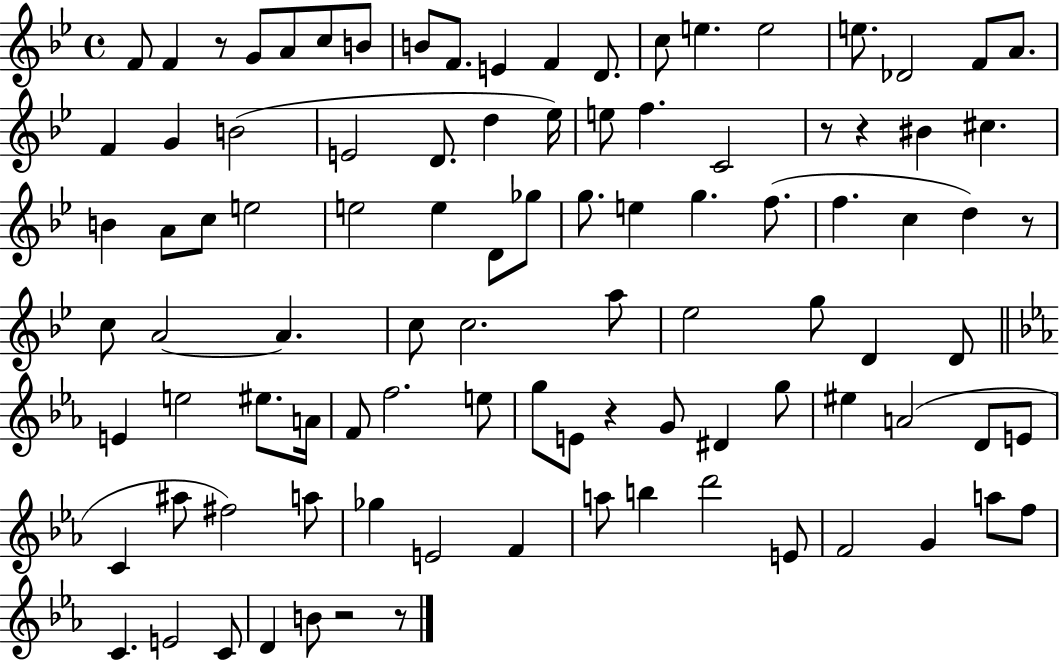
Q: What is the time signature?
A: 4/4